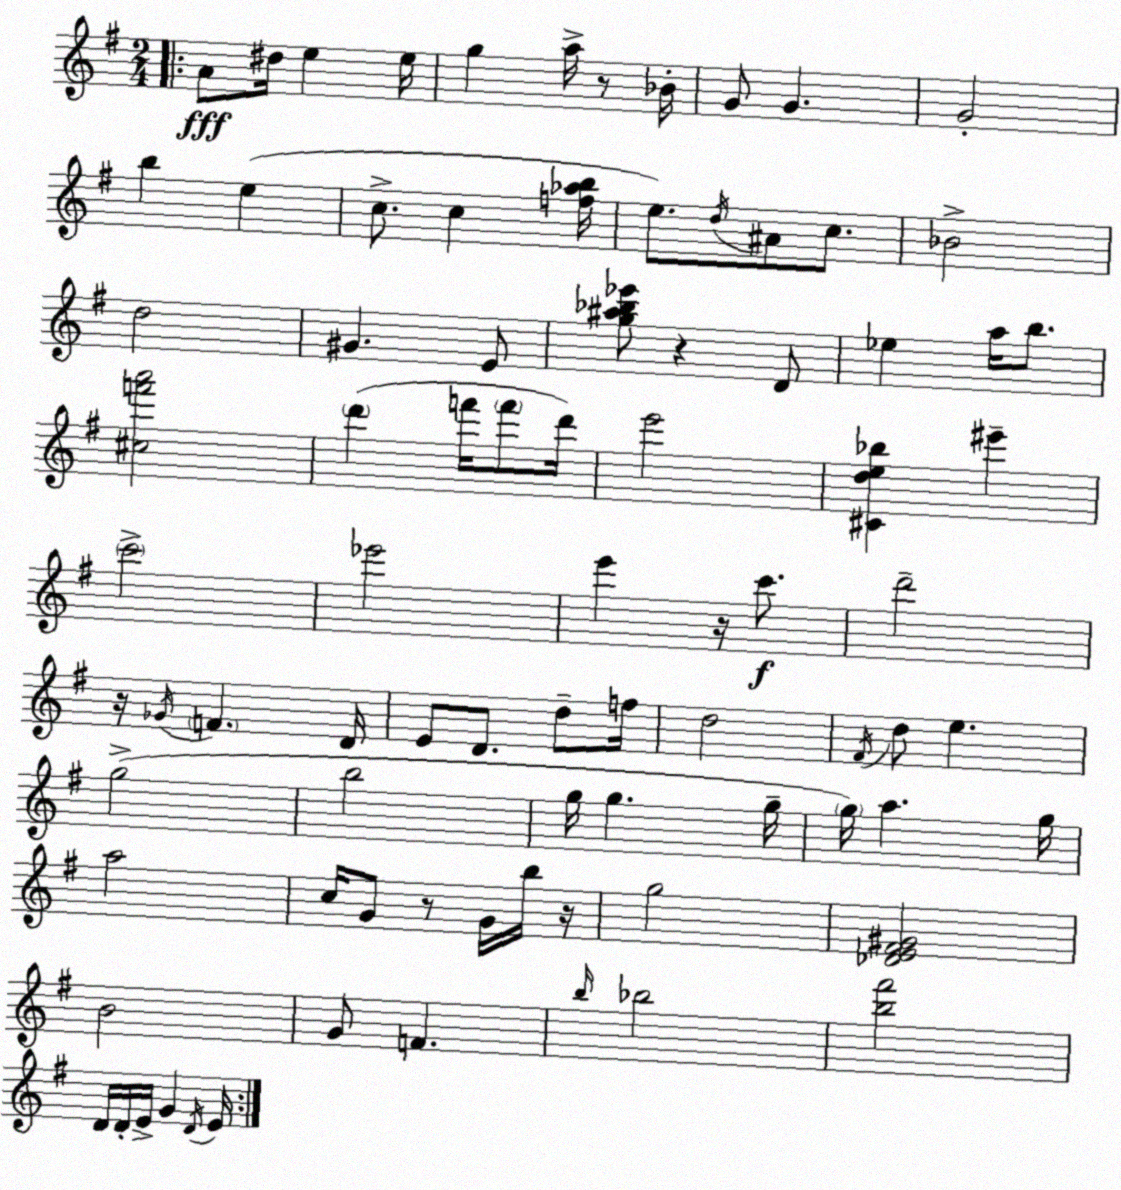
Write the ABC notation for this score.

X:1
T:
M:2/4
L:1/8
K:Em
|: !fff!A ^d/2 e2 e/2 | g2 !accent!a/2 z ._B/2 | G G3 | .G4 |
b2 (e2 | !accent!c3/2 c2 [=f_ab]/2 | e3/2) {/d/2} ^A c3/2 | !accent!_B4 |
d4 | ^G3 E | [g^a_b_e'] z2 D | _e2 a/2 b3/2 |
[^c=f'a']4 | (d'2 =f'/2 =f' d'/2) | e'4 | [^Cde_b]2 !tenuto!^e'2 |
!accent!c'4 | _e'4 | e'2 z/2 !f!c'3/2 | !tenuto!d'4 |
z/2 {/_G/2} =F3 D/2 | E D3/2 !tenuto!d =f/2 | d4 | {/F/2} d e3 |
(!accent!g4 | b4 | g/2 g3 !tenuto!g/2 | g/2) a3 g/2 |
a4 | c/2 G z G/2 b/2 z/2 | g4 | [_DEF^G]4 |
B4 | G =F3 | {b/2} _b4 | [bf']4 |
D/2 .D/2 !accent!E/2 G2 {/D/2} E/2 :|